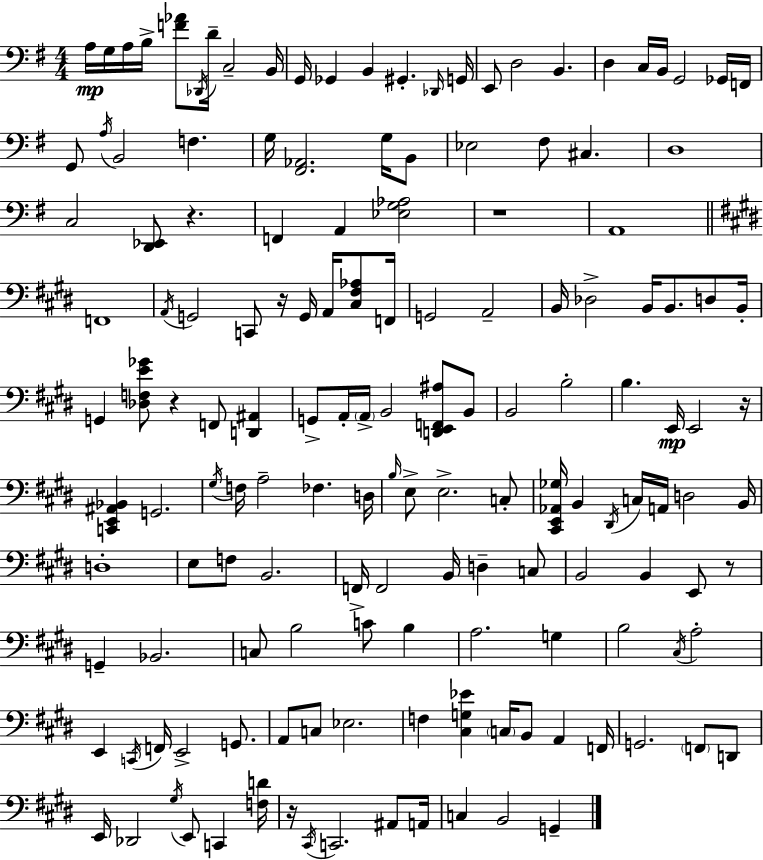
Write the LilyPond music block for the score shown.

{
  \clef bass
  \numericTimeSignature
  \time 4/4
  \key g \major
  a16\mp g16 a16 b16-> <f' aes'>8 \acciaccatura { des,16 } d'16-- c2-- b,16 | g,16 ges,4 b,4 gis,4.-. \grace { des,16 } g,16 | e,8 d2 b,4. | d4 c16 b,16 g,2 ges,16 f,16 | \break g,8 \acciaccatura { a16 } b,2 f4. | g16 <fis, aes,>2. g16 b,8 | ees2 fis8 cis4. | d1 | \break c2 <d, ees,>8 r4. | f,4 a,4 <ees g aes>2 | r1 | a,1 | \break \bar "||" \break \key e \major f,1 | \acciaccatura { a,16 } g,2 c,8 r16 g,16 a,16 <cis fis aes>8 f,16 | g,2 a,2-- | b,16 des2-> b,16 b,8. d8 b,16-. | \break g,4 <des f e' ges'>8 r4 f,8 <d, ais,>4 | g,8-> a,16-. \parenthesize a,16-> b,2 <d, e, f, ais>8 b,8 | b,2 b2-. | b4. e,16\mp e,2 r16 | \break <c, e, ais, bes,>4 g,2. | \acciaccatura { gis16 } f16 a2-- fes4. d16 | \grace { b16 } e8-> e2.-> c8-. | <cis, e, aes, ges>16 b,4 \acciaccatura { dis,16 } c16 a,16 d2 b,16 | \break d1-. | e8 f8 b,2. | f,16-> f,2 b,16 d4-- c8 | b,2 b,4 e,8 r8 | \break g,4-- bes,2. | c8 b2 c'8 b4 | a2. g4 | b2 \acciaccatura { cis16 } a2-. | \break e,4 \acciaccatura { c,16 } f,16 e,2-> g,8. | a,8 c8 ees2. | f4 <cis g ees'>4 \parenthesize c16 b,8 a,4 f,16 | g,2. \parenthesize f,8 d,8 | \break e,16 des,2 \acciaccatura { gis16 } e,8 c,4 <f d'>16 | r16 \acciaccatura { cis,16 } c,2. ais,8 a,16 | c4 b,2 g,4-- | \bar "|."
}